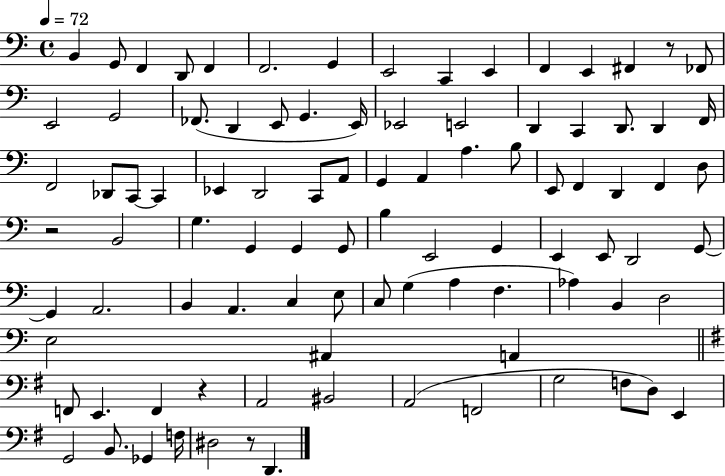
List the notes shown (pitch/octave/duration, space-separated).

B2/q G2/e F2/q D2/e F2/q F2/h. G2/q E2/h C2/q E2/q F2/q E2/q F#2/q R/e Fb2/e E2/h G2/h Fb2/e. D2/q E2/e G2/q. E2/s Eb2/h E2/h D2/q C2/q D2/e. D2/q F2/s F2/h Db2/e C2/e C2/q Eb2/q D2/h C2/e A2/e G2/q A2/q A3/q. B3/e E2/e F2/q D2/q F2/q D3/e R/h B2/h G3/q. G2/q G2/q G2/e B3/q E2/h G2/q E2/q E2/e D2/h G2/e G2/q A2/h. B2/q A2/q. C3/q E3/e C3/e G3/q A3/q F3/q. Ab3/q B2/q D3/h E3/h A#2/q A2/q F2/e E2/q. F2/q R/q A2/h B#2/h A2/h F2/h G3/h F3/e D3/e E2/q G2/h B2/e. Gb2/q F3/s D#3/h R/e D2/q.